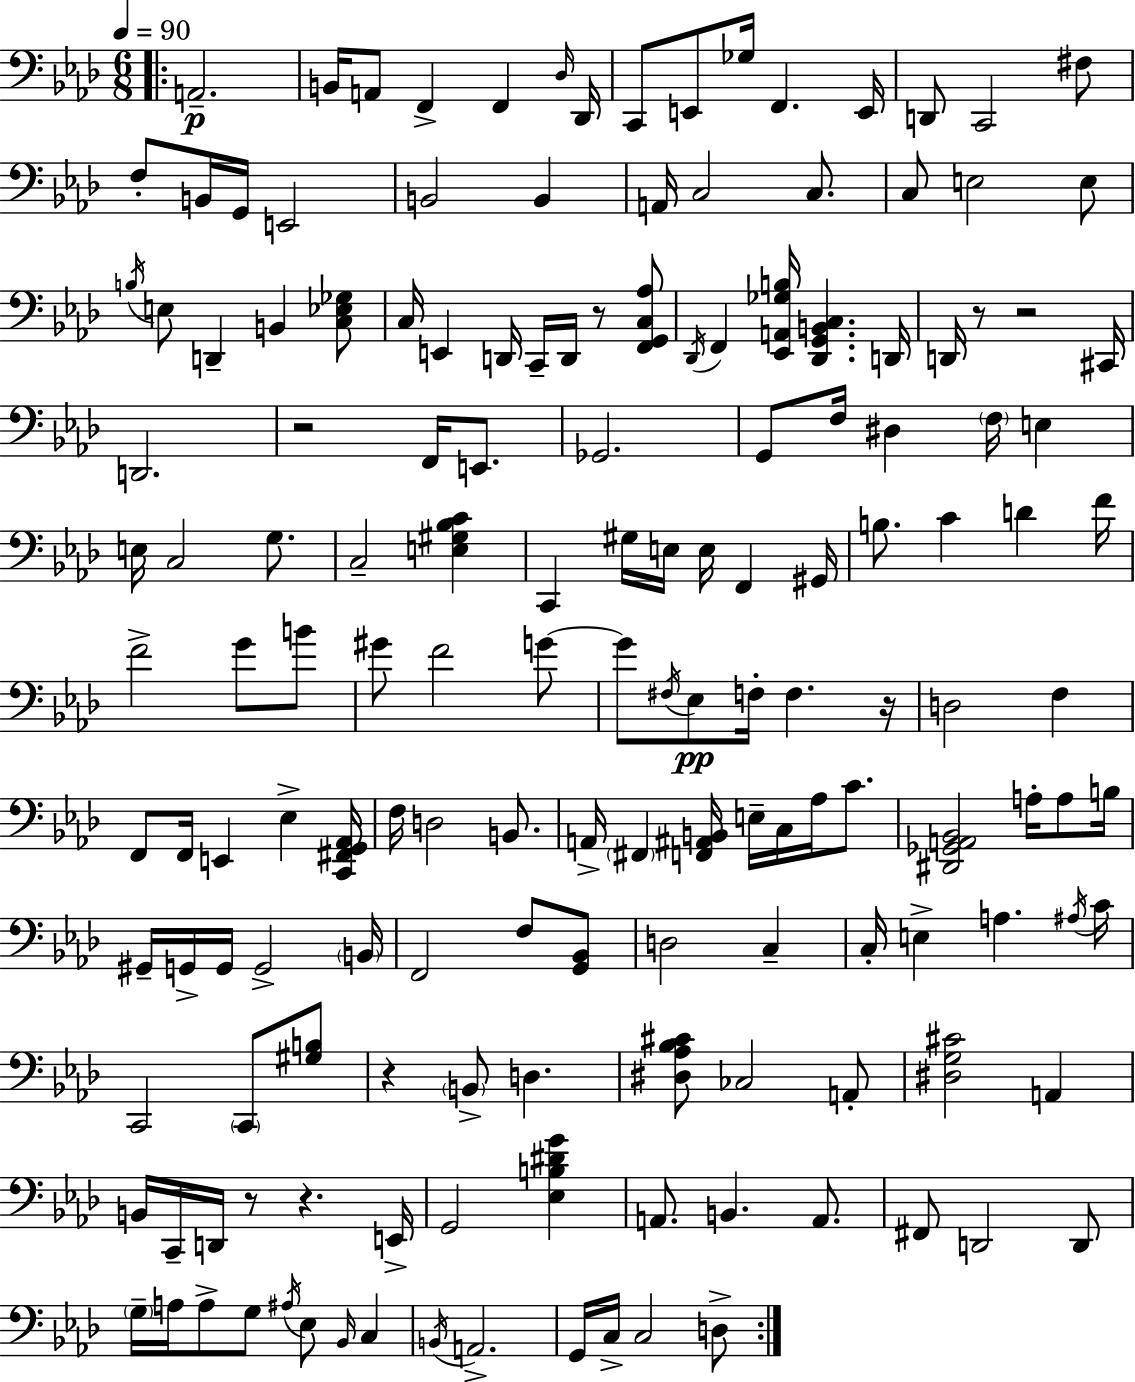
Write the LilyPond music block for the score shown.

{
  \clef bass
  \numericTimeSignature
  \time 6/8
  \key f \minor
  \tempo 4 = 90
  \repeat volta 2 { \bar ".|:" a,2.--\p | b,16 a,8 f,4-> f,4 \grace { des16 } des,16 | c,8 e,8 ges16 f,4. e,16 | d,8 c,2 fis8 | \break f8-. b,16 g,16 e,2 | b,2 b,4 | a,16 c2 c8. | c8 e2 e8 | \break \acciaccatura { b16 } e8 d,4-- b,4 <c ees ges>8 | c16 e,4 d,16 c,16-- d,16 r8 <f, g, c aes>8 | \acciaccatura { des,16 } f,4 <ees, a, ges b>16 <des, g, b, c>4. d,16 | d,16 r8 r2 cis,16 | \break d,2. | r2 f,16 e,8. | ges,2. | g,8 f16 dis4 \parenthesize f16 e4 | \break e16 c2 g8. | c2-- <e gis bes c'>4 | c,4 gis16 e16 e16 f,4 gis,16 | b8. c'4 d'4 f'16 | \break f'2-> g'8 b'8 | gis'8 f'2 g'8~ | g'8 \acciaccatura { fis16 }\pp ees8 f16-. f4. r16 | d2 f4 | \break f,8 f,16 e,4 ees4-> <c, fis, g, aes,>16 | f16 d2 b,8. | a,16-> \parenthesize fis,4 <f, ais, b,>16 e16-- c16 aes16 c'8. | <dis, ges, a, bes,>2 a16-. a8 b16 | \break gis,16-- g,16-> g,16 g,2-> \parenthesize b,16 | f,2 f8 <g, bes,>8 | d2 c4-- | c16-. e4-> a4. \acciaccatura { ais16 } c'16 | \break c,2 \parenthesize c,8 <gis b>8 | r4 \parenthesize b,8-> d4. | <dis aes bes cis'>8 ces2 a,8-. | <dis g cis'>2 a,4 | \break b,16 c,16-- d,16 r8 r4. e,16-> | g,2 <ees b dis' g'>4 | a,8. b,4. a,8. | fis,8 d,2 d,8 | \break \parenthesize g16-- a16 a8-> g8 \acciaccatura { ais16 } ees8 \grace { bes,16 } c4 | \acciaccatura { b,16 } a,2.-> | g,16 c16-> c2 d8-> | }
}